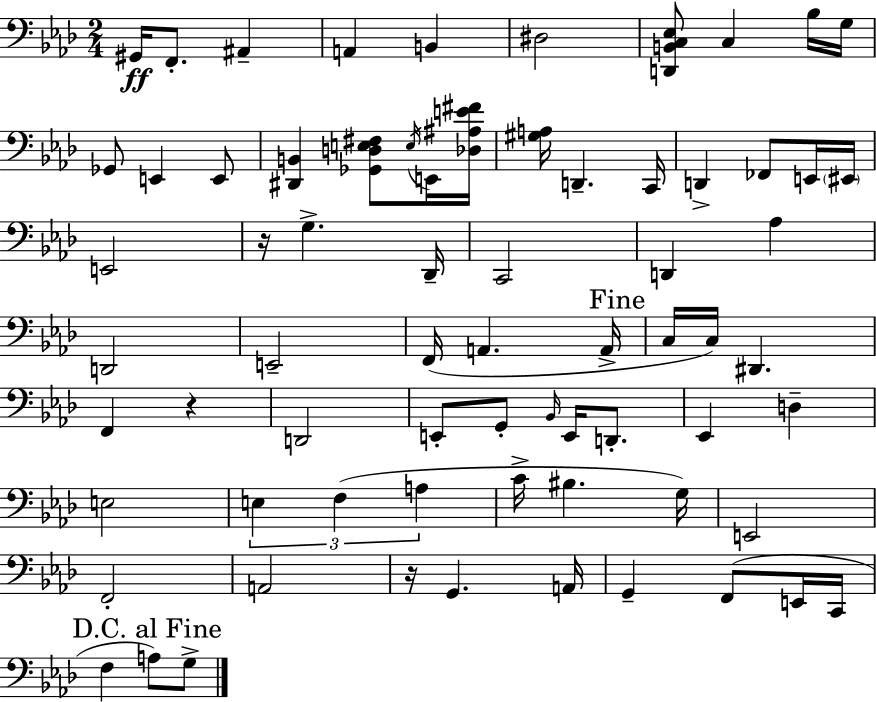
{
  \clef bass
  \numericTimeSignature
  \time 2/4
  \key f \minor
  gis,16\ff f,8.-. ais,4-- | a,4 b,4 | dis2 | <d, b, c ees>8 c4 bes16 g16 | \break ges,8 e,4 e,8 | <dis, b,>4 <ges, d e fis>8 \acciaccatura { e16 } e,16 <des ais e' fis'>16 | <gis a>16 d,4.-- c,16 | d,4-> fes,8 e,16 \parenthesize eis,16 | \break e,2 | r16 g4.-> des,16-- | c,2 | d,4 aes4 | \break d,2 | e,2-- | f,16( a,4. a,16-> | \once \override Score.RehearsalMark.break-visibility = #begin-of-line-invisible \once \override Score.RehearsalMark.self-alignment-X = #RIGHT \mark "Fine" c16 c16) dis,4. | \break f,4 r4 | d,2 | e,8-. g,8-. \grace { bes,16 } e,16 d,8.-. | ees,4 d4-- | \break e2 | \tuplet 3/2 { e4 f4( a4 } | c'16-> bis4. g16) | e,2 | \break f,2-. | a,2 | r16 g,4. a,16 | g,4-- f,8( e,16 c,16 | \break f4 a8) g8-> | \once \override Score.RehearsalMark.break-visibility = #begin-of-line-invisible \once \override Score.RehearsalMark.self-alignment-X = #RIGHT \mark "D.C. al Fine" \bar "|."
}